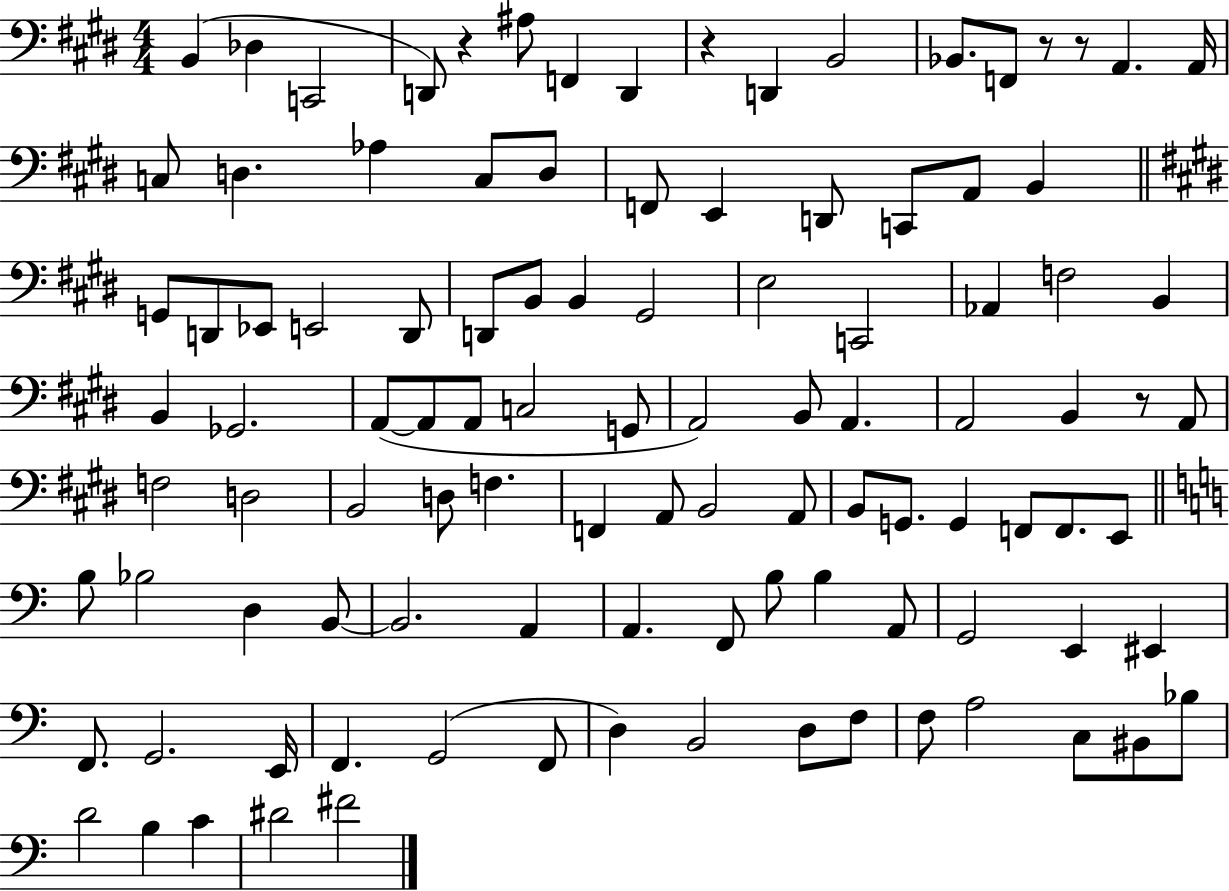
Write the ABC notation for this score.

X:1
T:
M:4/4
L:1/8
K:E clef=bass
(B,,2 _D,2 =C,,4 | =D,,) z2 ^A, =F,,2 =D,,2 | z2 =D,,2 B,,4 | _B,,3/2 =F,, z z A,,3 A,,/2 |
=C, =D,3 _A,2 =C, =D, | =F,, E,,2 =D,, =C,, A,, B,,2 ||
K:E clef=bass
=G,, =D,, _E,, =E,,4 =D,, | =D,, B,, B,,2 G,,4 | E,4 =C,,4 | _A,,2 =F,4 B,,2 |
B,,2 _G,,6 | (A,,- A,, A,, =C,4 =G,, | A,,4) B,, A,,3 | A,,4 B,,2 z A,, |
=F,4 =D,4 | B,,4 =D, =F,3 | =F,,2 A,, B,,4 A,, | B,, =G,,3/2 =G,,2 =F,, =F,,3/2 E,, ||
K:Am clef=bass
B, _B,4 D,2 =B,,- | B,,6 A,,2 | A,,3 F,, B, B,2 A,, | G,,4 E,,2 ^E,,2 |
F,,3/2 G,,6 E,,/2 | F,,3 (G,,4 F,, | D,2) B,,4 D, F, | F, A,4 C, ^B,, _B, |
D4 B,2 C2 | ^D4 ^F4 |]